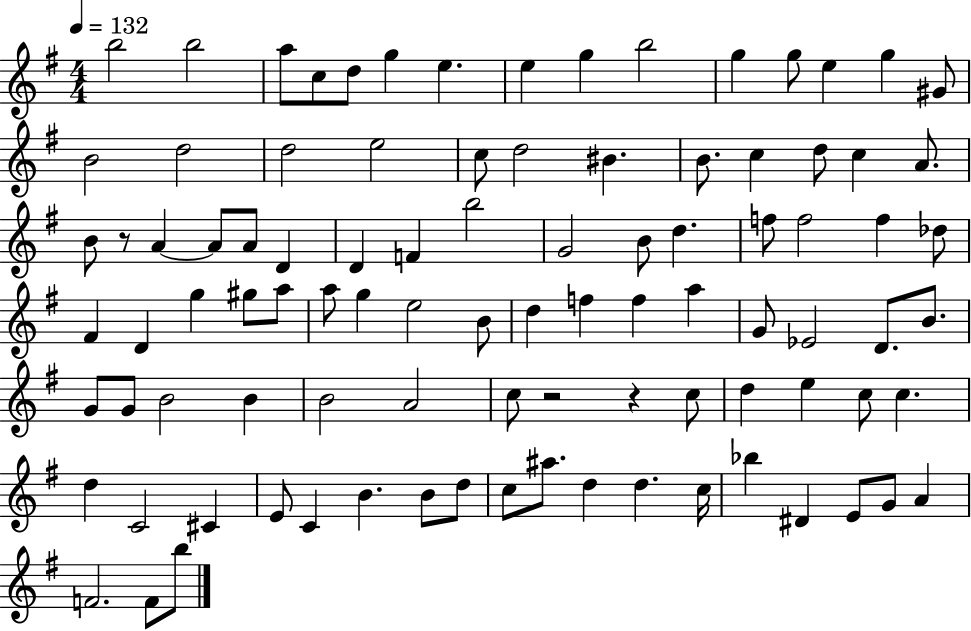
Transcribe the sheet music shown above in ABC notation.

X:1
T:
M:4/4
L:1/8
Q:1/4=132
K:G
b4 b4 | a c d g2 e3 | e2 g2 b4 | g2 g e2 g2 ^G |
B4 d4 | d4 e4 | c d4 ^B3 | B3/2 c2 d c2 A3/2 |
B z A2- A A D2 | D2 =F2 b4 | G4 B d3 | =f =f4 =f2 _d |
F2 D2 g2 ^g a | a g2 e4 B | d2 =f2 =f2 a2 | G _E4 D3/2 B3/2 |
G G B4 B2 | B4 A4 | c z4 z2 c | d2 e2 c c3 |
d2 C4 ^C2 | E C2 B3 B d | c ^a3/2 d2 d3 c/2 | _b2 ^D2 E G A2 |
=F6 =F b |]